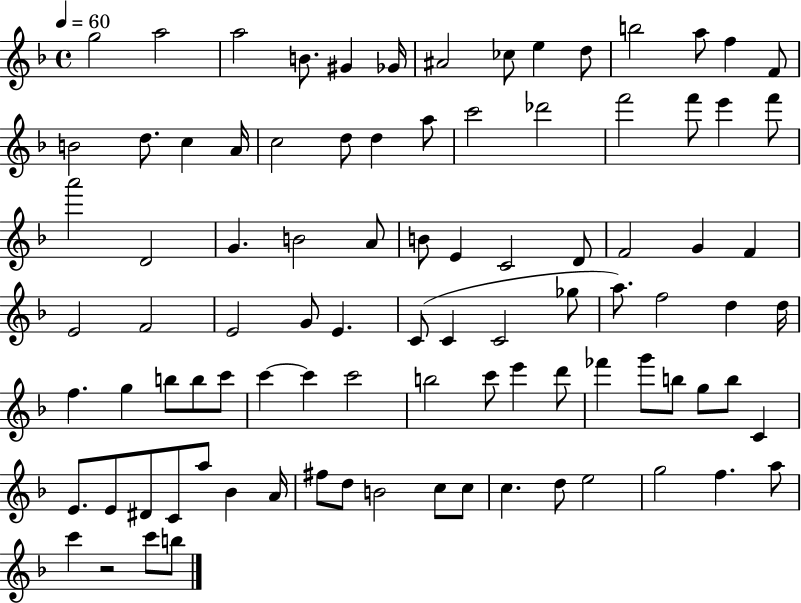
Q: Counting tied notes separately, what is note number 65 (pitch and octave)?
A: D6